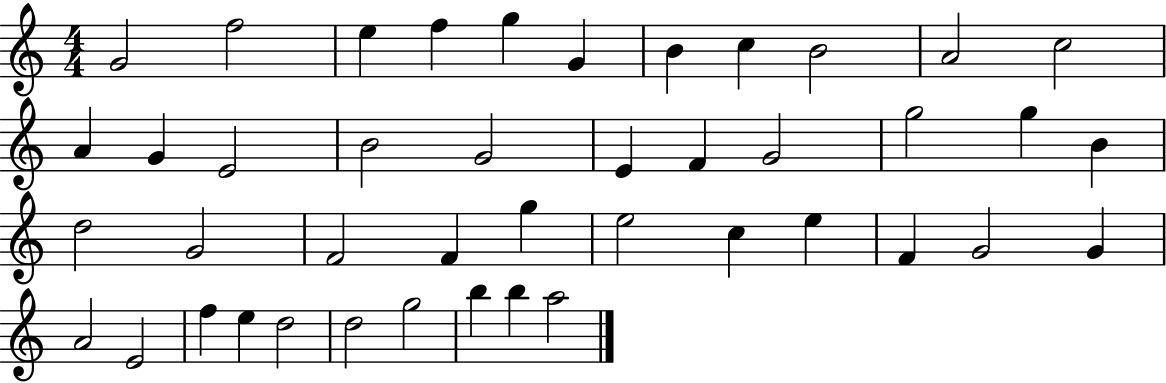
G4/h F5/h E5/q F5/q G5/q G4/q B4/q C5/q B4/h A4/h C5/h A4/q G4/q E4/h B4/h G4/h E4/q F4/q G4/h G5/h G5/q B4/q D5/h G4/h F4/h F4/q G5/q E5/h C5/q E5/q F4/q G4/h G4/q A4/h E4/h F5/q E5/q D5/h D5/h G5/h B5/q B5/q A5/h